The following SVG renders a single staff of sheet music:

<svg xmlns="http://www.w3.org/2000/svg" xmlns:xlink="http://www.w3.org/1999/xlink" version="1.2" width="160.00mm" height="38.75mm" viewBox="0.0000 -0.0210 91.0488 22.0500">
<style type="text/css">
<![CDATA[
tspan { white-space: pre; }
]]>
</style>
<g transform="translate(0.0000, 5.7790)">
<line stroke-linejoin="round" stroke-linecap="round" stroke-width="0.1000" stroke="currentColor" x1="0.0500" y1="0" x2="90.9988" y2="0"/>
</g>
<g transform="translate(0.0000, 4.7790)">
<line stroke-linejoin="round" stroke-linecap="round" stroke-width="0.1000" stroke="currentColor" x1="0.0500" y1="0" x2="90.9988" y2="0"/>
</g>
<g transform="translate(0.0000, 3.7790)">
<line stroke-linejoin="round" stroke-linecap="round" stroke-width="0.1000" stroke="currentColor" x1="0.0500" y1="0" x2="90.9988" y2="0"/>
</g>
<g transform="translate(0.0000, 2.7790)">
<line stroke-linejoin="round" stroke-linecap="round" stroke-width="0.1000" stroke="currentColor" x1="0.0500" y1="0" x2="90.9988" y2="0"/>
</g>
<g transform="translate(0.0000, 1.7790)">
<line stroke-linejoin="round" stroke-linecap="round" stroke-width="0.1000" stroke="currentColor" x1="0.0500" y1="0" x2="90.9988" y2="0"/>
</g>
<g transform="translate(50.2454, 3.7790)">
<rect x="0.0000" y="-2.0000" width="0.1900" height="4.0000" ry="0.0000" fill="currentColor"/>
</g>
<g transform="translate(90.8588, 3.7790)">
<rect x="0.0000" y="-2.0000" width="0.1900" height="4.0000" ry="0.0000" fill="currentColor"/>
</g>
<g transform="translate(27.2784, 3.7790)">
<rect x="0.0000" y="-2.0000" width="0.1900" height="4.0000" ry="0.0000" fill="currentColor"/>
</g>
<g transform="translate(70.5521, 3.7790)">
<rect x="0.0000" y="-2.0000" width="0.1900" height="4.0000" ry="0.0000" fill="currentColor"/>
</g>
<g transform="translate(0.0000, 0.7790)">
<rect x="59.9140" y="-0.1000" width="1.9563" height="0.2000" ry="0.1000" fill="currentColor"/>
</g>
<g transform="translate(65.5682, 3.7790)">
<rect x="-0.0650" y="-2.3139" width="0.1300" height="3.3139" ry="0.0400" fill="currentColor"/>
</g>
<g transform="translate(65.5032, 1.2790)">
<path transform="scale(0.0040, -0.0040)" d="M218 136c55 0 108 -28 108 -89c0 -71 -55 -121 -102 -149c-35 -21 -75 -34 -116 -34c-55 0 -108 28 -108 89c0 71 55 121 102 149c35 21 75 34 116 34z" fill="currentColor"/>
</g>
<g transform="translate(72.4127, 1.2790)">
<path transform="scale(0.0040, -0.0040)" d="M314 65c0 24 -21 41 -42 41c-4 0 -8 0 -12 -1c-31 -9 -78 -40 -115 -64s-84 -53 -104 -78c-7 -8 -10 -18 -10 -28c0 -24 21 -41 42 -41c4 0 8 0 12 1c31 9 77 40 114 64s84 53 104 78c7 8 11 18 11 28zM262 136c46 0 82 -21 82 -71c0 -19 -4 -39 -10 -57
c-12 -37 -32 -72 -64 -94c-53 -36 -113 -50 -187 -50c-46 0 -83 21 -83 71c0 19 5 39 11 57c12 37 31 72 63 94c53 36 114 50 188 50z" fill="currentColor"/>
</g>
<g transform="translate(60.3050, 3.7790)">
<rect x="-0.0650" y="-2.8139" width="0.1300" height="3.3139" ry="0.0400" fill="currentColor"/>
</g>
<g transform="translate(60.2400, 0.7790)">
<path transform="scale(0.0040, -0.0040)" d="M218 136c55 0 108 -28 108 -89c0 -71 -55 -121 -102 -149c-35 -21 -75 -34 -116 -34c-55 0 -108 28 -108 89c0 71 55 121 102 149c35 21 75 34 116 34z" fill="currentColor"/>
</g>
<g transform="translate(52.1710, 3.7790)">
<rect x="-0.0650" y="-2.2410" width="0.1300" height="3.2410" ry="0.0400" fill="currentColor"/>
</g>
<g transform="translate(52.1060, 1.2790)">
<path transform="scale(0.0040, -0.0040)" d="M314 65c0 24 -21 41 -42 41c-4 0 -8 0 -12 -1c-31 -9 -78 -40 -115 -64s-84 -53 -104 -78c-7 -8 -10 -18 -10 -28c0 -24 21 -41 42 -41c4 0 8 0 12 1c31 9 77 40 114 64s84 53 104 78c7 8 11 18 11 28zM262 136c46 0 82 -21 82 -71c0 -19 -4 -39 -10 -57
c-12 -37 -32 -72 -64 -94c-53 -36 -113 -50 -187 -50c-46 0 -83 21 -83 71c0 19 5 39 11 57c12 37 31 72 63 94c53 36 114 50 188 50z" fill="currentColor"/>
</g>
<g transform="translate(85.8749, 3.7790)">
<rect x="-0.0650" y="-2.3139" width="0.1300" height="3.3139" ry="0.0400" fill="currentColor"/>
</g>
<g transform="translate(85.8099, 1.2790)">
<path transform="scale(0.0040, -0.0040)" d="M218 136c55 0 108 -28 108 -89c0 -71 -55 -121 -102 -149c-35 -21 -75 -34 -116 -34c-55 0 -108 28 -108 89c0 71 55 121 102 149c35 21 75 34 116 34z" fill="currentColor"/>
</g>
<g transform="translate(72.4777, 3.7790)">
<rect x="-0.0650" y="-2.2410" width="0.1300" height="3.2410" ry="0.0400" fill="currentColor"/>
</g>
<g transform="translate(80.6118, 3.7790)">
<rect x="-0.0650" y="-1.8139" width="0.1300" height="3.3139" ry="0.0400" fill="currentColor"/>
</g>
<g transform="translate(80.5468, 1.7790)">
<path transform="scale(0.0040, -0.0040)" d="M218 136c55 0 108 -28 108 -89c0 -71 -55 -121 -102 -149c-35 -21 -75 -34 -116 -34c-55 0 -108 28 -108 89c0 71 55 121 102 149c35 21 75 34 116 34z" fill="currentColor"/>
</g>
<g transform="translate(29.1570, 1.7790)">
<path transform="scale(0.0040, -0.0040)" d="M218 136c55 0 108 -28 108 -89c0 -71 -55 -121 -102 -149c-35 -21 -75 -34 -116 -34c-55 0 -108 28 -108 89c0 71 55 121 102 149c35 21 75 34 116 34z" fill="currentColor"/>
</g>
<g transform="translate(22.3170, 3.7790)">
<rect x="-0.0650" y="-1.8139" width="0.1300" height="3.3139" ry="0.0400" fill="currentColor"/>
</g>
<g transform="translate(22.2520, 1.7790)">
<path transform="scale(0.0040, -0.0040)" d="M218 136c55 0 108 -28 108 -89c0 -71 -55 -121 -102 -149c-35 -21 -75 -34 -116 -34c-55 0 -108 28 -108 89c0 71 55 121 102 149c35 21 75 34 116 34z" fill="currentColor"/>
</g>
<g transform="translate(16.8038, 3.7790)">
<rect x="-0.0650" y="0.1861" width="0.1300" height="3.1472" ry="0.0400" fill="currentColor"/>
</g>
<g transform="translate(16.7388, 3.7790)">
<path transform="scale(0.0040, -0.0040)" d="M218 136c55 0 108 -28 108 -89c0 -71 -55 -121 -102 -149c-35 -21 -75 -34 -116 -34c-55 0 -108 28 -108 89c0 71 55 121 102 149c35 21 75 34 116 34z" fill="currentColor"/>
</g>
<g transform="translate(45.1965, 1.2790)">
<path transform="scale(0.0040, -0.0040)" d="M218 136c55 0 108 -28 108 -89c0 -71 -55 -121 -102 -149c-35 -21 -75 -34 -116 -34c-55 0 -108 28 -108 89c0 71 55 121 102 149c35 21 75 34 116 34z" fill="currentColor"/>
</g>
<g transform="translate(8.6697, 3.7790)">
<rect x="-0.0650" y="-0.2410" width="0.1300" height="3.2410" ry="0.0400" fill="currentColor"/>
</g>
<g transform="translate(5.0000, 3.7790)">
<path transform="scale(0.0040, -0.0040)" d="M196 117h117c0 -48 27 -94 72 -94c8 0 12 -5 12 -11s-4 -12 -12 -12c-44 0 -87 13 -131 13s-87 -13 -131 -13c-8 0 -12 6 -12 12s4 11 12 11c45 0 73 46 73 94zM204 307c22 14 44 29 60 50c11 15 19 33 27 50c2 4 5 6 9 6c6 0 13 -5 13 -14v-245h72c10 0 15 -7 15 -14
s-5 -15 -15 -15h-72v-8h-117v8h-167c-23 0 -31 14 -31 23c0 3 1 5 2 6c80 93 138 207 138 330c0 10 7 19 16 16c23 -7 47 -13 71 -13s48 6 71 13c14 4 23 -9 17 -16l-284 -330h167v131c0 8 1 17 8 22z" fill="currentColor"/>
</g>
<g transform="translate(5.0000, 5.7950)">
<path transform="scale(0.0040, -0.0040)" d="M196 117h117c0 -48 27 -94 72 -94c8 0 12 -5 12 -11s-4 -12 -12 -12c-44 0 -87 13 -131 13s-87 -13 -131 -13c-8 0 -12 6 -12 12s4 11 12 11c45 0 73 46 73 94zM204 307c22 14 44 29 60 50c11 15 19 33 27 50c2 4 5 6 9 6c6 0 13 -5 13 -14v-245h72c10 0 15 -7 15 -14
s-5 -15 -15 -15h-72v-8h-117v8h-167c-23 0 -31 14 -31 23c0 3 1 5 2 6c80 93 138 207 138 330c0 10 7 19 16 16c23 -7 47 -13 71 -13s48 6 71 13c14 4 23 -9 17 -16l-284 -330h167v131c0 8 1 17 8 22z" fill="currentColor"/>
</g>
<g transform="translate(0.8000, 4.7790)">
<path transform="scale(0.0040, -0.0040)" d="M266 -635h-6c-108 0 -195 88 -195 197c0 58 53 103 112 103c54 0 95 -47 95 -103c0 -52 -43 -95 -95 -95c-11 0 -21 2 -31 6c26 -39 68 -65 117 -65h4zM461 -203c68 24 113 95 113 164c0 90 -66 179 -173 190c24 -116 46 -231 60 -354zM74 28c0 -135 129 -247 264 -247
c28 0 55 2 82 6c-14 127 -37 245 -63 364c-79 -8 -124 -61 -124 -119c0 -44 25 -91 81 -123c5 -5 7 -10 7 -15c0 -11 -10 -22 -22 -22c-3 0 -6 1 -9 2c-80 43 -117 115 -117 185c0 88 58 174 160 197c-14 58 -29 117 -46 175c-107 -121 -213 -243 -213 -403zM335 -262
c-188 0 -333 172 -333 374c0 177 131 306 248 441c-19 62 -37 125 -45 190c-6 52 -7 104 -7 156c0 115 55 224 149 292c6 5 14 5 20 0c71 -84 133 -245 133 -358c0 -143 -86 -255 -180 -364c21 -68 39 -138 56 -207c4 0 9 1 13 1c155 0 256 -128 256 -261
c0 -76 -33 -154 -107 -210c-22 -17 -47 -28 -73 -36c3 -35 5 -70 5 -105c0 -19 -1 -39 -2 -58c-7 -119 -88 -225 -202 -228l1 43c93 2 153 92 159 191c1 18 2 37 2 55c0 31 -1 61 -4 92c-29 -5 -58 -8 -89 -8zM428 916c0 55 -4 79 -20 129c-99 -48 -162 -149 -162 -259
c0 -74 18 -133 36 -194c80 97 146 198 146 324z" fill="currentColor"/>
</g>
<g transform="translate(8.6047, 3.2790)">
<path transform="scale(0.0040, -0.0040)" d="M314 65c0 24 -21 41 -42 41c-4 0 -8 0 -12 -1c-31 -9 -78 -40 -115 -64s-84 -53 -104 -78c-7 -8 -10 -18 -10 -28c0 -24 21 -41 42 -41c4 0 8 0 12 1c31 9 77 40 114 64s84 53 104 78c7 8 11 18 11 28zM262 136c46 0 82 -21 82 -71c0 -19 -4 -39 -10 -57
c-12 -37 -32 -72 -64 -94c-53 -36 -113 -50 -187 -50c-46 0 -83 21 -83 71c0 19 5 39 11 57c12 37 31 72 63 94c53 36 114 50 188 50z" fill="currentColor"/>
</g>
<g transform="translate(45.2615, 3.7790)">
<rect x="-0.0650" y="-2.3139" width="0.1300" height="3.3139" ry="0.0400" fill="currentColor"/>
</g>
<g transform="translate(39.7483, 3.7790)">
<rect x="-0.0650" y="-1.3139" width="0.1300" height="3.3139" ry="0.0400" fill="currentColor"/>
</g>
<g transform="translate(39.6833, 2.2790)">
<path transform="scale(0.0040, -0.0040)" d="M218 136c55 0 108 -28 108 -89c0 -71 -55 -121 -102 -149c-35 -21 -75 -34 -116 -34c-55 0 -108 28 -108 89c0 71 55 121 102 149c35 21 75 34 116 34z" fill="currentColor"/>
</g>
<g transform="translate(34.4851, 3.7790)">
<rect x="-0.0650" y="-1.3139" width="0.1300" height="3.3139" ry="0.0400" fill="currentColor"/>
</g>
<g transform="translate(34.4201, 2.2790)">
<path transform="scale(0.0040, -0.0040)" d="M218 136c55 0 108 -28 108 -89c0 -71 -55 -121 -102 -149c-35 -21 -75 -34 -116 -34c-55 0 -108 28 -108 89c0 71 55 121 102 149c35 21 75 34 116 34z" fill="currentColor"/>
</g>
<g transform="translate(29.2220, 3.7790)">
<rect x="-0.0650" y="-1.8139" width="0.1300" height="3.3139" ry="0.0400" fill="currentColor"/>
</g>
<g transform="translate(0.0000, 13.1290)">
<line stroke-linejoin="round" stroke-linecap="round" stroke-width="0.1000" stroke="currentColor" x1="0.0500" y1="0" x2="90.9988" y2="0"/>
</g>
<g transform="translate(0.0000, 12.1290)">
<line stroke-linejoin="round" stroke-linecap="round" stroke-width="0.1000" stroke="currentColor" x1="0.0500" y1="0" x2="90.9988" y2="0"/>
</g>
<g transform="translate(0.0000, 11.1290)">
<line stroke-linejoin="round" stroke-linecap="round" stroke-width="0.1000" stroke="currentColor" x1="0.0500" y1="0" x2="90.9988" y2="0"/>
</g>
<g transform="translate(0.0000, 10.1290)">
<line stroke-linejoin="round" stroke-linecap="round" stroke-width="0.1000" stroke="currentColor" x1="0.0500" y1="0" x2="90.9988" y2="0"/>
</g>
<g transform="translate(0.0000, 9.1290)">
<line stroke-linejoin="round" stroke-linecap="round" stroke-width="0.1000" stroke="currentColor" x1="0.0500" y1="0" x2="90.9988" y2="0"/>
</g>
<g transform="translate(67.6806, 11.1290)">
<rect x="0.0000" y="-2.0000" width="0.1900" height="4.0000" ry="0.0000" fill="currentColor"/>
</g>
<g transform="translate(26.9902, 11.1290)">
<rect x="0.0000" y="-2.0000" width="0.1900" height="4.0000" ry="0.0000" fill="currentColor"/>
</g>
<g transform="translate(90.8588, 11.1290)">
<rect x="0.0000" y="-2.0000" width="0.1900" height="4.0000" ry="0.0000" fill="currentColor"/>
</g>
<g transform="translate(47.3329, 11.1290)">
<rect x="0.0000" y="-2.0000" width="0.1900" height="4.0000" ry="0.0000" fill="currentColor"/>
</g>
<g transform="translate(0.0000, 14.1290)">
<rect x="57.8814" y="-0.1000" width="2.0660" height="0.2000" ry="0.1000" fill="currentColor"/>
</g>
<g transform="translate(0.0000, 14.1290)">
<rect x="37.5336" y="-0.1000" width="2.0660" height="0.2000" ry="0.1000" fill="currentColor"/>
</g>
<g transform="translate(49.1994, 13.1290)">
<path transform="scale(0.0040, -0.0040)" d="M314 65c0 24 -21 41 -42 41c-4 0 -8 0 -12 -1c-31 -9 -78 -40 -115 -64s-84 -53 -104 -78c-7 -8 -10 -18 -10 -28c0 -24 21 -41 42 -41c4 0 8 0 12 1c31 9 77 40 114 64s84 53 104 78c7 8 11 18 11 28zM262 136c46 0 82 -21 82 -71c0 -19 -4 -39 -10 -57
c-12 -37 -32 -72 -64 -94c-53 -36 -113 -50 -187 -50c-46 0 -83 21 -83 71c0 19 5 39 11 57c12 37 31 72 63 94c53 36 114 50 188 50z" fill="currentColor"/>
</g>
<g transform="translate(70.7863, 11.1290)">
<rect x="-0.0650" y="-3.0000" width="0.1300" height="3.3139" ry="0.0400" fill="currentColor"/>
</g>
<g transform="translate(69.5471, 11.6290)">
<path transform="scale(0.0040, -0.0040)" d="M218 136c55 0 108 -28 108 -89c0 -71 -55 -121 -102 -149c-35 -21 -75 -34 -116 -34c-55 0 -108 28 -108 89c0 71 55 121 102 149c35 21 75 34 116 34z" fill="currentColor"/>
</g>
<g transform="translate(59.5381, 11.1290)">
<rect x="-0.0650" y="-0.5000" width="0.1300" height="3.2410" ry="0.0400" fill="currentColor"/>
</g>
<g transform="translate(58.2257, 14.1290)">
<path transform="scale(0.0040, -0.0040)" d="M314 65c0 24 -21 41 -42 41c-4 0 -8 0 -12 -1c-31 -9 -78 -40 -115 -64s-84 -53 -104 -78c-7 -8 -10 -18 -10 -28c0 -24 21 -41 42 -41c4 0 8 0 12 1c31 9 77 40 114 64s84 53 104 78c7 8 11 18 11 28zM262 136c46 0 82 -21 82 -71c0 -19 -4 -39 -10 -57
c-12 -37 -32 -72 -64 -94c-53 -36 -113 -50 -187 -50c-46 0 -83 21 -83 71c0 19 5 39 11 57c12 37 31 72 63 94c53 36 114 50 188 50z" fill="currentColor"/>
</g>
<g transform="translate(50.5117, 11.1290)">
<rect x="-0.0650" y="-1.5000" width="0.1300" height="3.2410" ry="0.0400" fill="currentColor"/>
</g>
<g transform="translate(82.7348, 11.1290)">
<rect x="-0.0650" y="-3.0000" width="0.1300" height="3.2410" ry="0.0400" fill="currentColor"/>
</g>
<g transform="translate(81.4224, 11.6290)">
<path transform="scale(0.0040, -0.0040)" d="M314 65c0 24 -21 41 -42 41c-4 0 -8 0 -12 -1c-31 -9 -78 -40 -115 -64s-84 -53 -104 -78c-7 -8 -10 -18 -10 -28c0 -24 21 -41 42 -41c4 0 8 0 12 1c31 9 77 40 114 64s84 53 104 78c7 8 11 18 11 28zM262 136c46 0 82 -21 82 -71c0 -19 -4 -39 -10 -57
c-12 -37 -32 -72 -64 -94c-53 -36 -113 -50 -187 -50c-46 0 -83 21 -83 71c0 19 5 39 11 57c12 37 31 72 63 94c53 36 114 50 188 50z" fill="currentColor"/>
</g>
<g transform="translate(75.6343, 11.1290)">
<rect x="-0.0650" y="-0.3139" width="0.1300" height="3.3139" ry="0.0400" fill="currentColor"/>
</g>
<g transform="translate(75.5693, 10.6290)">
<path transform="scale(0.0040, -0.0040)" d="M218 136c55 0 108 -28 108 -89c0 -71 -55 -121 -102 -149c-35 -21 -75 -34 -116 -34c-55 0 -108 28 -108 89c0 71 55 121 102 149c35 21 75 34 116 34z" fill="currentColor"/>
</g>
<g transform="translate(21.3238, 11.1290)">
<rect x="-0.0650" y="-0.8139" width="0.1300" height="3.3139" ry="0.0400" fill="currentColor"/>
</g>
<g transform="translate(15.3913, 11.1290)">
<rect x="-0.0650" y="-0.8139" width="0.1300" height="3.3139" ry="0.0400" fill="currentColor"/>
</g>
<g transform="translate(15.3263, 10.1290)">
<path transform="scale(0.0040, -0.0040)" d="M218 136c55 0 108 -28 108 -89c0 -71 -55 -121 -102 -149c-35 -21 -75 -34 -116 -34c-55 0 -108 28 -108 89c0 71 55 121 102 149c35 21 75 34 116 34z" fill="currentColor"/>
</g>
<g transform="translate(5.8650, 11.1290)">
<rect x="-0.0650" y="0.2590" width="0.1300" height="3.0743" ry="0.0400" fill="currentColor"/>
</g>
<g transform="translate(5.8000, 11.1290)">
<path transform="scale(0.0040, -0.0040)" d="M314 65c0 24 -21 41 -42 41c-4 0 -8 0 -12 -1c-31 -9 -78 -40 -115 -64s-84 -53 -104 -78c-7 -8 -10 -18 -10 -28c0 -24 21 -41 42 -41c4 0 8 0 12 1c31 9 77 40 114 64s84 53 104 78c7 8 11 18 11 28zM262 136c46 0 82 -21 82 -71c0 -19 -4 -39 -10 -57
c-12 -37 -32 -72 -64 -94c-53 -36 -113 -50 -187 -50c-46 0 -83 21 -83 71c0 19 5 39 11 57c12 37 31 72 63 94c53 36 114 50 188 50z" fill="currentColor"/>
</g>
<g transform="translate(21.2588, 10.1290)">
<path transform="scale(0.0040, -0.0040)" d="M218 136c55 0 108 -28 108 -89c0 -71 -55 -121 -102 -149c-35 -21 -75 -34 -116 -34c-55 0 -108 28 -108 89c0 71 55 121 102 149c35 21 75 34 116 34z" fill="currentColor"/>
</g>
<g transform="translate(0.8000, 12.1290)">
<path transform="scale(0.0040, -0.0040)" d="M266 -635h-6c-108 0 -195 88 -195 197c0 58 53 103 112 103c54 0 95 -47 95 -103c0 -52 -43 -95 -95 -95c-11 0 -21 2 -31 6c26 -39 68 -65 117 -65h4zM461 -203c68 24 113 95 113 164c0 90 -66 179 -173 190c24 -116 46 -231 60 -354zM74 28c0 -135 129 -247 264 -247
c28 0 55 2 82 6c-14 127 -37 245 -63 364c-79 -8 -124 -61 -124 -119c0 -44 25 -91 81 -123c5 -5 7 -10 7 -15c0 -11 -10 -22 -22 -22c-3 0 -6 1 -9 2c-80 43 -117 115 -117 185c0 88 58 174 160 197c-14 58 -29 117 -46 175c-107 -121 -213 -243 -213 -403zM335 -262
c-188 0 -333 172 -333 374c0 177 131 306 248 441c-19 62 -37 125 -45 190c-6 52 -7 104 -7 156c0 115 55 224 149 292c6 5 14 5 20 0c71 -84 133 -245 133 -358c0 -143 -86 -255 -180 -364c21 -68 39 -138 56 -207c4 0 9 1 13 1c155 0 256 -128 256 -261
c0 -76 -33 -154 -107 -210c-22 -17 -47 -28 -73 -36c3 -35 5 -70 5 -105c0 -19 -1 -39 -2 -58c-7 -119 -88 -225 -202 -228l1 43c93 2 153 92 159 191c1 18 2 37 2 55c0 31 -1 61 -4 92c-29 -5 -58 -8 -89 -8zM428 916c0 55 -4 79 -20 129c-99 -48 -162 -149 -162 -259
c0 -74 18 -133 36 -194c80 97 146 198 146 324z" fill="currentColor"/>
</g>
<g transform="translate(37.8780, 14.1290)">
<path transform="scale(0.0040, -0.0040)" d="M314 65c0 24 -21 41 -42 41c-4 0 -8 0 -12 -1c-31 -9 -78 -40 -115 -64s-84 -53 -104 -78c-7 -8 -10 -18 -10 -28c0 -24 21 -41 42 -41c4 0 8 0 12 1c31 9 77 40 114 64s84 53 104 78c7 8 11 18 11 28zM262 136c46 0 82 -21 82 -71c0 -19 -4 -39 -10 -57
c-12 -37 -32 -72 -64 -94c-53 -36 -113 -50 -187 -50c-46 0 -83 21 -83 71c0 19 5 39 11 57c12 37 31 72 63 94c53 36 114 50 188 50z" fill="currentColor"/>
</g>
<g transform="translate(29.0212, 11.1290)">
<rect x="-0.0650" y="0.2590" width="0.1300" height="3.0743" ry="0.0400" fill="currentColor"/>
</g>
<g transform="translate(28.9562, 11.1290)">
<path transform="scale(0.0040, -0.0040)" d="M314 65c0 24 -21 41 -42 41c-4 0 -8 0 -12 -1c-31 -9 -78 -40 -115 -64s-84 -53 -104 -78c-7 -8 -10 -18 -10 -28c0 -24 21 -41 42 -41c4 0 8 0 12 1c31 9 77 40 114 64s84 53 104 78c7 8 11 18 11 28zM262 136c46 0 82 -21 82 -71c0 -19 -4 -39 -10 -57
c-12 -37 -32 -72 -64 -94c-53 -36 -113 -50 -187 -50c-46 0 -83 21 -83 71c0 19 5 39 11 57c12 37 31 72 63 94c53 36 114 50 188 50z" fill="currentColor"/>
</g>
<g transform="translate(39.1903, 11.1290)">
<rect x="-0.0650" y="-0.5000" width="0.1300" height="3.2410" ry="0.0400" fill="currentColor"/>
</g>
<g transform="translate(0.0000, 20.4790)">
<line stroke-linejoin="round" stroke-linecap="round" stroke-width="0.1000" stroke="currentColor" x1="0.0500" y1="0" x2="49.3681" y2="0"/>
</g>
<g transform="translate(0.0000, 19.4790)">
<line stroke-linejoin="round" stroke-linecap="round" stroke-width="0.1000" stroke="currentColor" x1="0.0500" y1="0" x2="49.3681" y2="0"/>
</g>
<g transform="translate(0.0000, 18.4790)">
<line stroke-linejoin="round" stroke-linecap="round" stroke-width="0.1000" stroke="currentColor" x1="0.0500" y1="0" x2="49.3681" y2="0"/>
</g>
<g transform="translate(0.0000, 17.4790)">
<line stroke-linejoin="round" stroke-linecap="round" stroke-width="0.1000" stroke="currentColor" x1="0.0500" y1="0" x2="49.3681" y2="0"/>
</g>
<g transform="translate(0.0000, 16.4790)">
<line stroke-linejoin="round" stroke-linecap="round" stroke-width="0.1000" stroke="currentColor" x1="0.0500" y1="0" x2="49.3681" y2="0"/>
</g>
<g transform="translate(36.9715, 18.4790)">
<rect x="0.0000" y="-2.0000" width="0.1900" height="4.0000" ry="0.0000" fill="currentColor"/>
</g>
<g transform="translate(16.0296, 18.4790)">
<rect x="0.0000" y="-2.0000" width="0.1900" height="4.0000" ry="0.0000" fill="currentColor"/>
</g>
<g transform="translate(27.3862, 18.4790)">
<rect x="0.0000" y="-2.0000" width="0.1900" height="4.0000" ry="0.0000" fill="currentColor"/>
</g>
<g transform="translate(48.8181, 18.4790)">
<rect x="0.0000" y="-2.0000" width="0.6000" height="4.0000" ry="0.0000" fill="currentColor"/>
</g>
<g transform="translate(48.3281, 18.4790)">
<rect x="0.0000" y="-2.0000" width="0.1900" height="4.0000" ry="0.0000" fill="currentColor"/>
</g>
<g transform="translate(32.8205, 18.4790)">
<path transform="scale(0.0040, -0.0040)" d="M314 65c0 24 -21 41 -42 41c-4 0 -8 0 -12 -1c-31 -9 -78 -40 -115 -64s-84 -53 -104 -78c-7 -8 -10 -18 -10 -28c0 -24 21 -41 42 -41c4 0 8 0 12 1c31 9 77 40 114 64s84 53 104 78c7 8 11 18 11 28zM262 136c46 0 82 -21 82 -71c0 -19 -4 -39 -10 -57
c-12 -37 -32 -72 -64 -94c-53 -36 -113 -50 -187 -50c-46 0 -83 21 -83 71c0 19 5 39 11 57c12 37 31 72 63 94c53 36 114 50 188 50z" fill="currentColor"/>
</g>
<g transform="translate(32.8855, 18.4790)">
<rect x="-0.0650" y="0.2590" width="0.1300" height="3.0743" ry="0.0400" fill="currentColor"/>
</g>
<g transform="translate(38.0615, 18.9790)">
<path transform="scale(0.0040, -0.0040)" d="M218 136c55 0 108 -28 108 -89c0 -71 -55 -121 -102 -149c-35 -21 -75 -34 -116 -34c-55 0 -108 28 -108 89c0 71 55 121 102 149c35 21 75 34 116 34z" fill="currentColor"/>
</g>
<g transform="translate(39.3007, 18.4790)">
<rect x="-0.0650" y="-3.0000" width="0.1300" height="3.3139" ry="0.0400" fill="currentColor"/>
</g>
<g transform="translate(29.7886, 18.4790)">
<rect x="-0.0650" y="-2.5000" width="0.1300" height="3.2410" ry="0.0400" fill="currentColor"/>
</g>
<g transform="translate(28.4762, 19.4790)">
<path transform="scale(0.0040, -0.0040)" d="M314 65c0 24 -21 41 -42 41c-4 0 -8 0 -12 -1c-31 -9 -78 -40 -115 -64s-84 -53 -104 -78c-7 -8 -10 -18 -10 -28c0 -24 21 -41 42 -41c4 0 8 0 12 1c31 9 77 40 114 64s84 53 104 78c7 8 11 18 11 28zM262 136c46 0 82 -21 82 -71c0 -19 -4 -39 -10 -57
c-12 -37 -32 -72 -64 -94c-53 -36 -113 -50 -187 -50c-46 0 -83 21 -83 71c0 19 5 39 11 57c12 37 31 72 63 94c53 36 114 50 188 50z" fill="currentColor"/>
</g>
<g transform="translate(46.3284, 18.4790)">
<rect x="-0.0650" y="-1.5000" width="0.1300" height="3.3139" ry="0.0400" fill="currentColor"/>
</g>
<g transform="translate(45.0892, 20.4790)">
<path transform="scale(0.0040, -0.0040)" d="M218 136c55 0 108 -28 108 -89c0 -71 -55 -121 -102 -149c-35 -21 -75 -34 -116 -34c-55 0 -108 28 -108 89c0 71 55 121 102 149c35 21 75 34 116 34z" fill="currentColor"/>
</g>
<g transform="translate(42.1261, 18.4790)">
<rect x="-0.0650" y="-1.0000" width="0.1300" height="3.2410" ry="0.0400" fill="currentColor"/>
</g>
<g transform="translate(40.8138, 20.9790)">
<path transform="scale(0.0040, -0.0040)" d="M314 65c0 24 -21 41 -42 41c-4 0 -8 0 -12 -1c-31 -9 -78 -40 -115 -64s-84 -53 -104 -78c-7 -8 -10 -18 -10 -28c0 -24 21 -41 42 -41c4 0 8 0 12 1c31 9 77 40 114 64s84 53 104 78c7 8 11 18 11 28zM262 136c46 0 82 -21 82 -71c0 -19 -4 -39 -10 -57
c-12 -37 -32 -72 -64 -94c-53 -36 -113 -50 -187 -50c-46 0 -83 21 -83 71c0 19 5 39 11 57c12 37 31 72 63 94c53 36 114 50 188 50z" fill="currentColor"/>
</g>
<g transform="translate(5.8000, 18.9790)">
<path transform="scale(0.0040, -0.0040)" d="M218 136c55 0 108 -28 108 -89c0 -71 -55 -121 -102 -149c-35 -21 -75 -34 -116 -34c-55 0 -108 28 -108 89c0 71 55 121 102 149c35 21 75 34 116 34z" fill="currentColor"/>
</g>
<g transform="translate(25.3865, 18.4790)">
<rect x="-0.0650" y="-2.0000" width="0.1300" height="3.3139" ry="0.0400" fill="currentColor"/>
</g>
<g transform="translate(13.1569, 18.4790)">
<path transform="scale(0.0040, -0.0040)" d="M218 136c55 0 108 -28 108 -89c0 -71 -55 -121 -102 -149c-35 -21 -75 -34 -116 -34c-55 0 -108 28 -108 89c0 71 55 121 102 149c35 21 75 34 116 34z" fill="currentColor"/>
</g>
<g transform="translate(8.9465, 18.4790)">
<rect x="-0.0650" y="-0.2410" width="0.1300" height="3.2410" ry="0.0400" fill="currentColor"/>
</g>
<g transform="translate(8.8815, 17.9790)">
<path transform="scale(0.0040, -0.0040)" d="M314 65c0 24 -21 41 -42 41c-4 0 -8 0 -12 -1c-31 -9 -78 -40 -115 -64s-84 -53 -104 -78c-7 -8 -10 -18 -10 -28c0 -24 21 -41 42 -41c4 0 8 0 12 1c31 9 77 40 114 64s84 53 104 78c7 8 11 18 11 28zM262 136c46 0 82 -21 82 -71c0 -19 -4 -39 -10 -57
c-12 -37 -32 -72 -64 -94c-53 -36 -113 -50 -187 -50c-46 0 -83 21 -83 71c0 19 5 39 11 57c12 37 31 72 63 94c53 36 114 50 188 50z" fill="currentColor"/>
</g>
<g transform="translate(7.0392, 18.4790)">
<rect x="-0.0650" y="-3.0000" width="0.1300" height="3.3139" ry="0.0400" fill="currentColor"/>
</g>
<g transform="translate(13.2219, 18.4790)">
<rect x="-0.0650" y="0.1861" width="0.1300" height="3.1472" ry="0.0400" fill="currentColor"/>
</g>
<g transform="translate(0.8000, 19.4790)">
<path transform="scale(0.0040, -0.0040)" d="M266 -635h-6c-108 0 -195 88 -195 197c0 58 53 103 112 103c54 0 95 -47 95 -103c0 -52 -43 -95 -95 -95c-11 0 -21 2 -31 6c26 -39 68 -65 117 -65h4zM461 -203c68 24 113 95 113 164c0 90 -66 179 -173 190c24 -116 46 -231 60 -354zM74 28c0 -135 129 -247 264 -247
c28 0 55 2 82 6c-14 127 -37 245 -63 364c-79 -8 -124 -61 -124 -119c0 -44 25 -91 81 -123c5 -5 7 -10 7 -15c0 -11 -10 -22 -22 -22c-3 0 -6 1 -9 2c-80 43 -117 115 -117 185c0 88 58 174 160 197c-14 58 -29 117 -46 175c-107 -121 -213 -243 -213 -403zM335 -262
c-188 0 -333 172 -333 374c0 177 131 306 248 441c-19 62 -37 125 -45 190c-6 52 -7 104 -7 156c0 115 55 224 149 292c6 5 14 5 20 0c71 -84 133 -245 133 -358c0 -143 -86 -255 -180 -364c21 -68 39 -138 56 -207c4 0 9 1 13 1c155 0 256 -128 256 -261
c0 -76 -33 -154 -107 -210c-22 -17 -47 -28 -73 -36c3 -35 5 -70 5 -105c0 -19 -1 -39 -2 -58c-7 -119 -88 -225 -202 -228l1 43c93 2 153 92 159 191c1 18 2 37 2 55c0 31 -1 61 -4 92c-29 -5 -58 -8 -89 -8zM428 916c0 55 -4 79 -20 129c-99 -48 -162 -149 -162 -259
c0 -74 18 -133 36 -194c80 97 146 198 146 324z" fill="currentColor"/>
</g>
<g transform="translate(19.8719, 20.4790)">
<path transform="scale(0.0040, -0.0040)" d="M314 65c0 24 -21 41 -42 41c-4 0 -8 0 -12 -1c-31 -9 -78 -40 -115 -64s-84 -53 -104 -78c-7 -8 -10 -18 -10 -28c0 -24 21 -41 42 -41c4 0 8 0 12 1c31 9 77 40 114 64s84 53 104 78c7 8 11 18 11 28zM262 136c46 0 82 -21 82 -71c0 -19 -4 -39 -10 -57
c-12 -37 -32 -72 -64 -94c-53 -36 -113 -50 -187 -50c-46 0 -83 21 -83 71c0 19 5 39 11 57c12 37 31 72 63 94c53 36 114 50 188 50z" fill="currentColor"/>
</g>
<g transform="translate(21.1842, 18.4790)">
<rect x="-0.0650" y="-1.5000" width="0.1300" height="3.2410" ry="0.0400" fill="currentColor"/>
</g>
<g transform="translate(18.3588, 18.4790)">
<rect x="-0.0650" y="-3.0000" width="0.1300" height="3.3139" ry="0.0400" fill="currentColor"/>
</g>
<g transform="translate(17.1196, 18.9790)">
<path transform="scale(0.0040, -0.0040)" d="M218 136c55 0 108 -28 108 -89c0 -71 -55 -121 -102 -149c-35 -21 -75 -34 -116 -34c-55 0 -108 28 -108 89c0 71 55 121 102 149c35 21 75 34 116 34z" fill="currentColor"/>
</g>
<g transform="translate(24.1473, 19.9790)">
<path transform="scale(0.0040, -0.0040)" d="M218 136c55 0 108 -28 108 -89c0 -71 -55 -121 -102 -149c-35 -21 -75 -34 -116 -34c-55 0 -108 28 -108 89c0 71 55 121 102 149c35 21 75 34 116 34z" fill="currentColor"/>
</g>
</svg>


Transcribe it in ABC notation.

X:1
T:
M:4/4
L:1/8
K:C
c4 B2 f2 | f2 e2 e2 g2 | g4 a2 g2 | g4 f2 g2 |
B4 d2 d2 | B4 C4 | E4 C4 | A2 c2 A4 |
A2 c4 B2 | A2 E4 F2 | G4 B4 | A2 D4 E2 |]